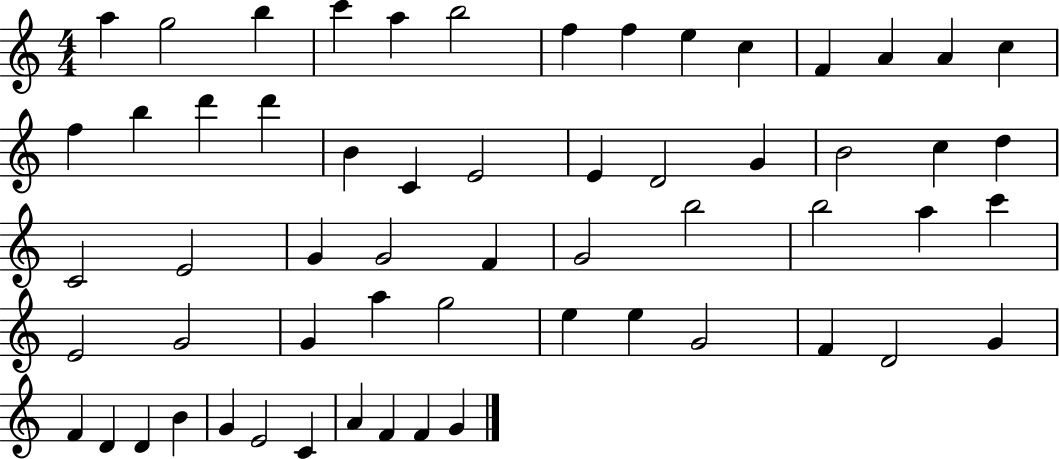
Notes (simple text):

A5/q G5/h B5/q C6/q A5/q B5/h F5/q F5/q E5/q C5/q F4/q A4/q A4/q C5/q F5/q B5/q D6/q D6/q B4/q C4/q E4/h E4/q D4/h G4/q B4/h C5/q D5/q C4/h E4/h G4/q G4/h F4/q G4/h B5/h B5/h A5/q C6/q E4/h G4/h G4/q A5/q G5/h E5/q E5/q G4/h F4/q D4/h G4/q F4/q D4/q D4/q B4/q G4/q E4/h C4/q A4/q F4/q F4/q G4/q